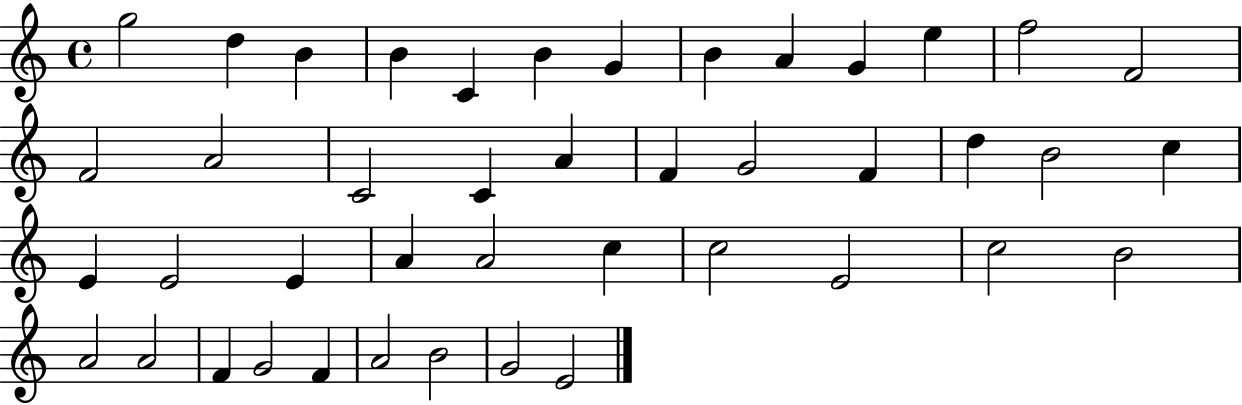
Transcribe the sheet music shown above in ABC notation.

X:1
T:
M:C
L:1/8
K:C
g4 d2 B2 | B2 C2 B2 G2 | B2 A2 G2 e2 | f4 F4 |
F4 A4 | C4 C2 A2 | F2 G4 F2 | d2 B4 c2 |
E2 E4 E2 | A2 A4 c2 | c4 E4 | c4 B4 |
A4 A4 | F2 G4 F2 | A4 B4 | G4 E4 |]